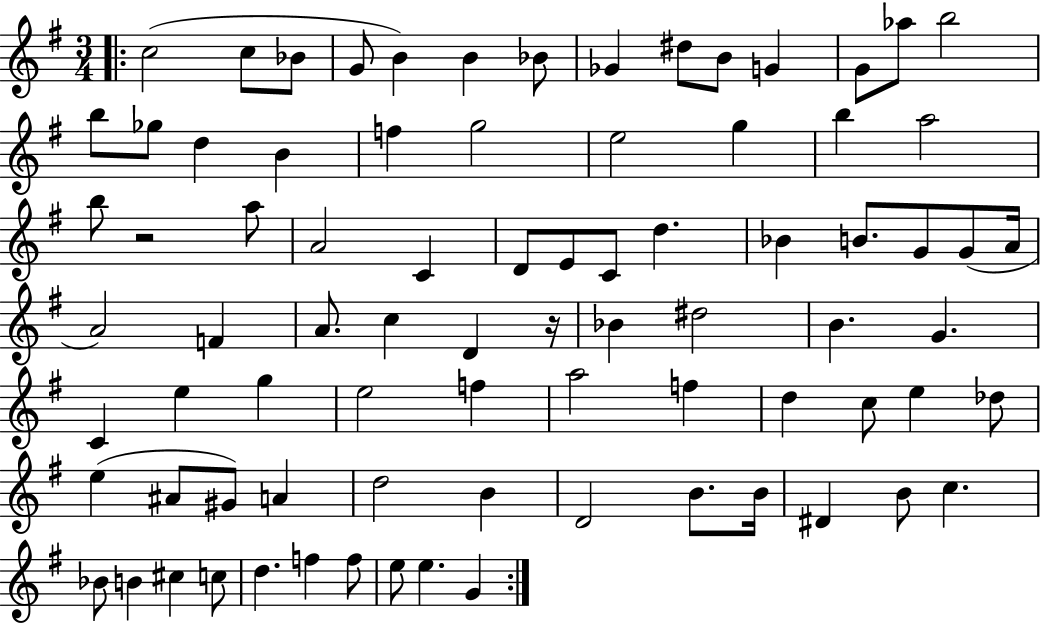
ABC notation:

X:1
T:
M:3/4
L:1/8
K:G
|: (c4 c _B | G B2) B2 _B | _G2 ^d B =G2 | G _a b4 |
b _g d2 B2 | =f2 g4 | e4 g2 | b2 a4 |
b z4 a | A4 C2 | D E C d3 | _B2 =B3/2 G (G A/2 |
A4) =F2 | A3/2 c2 D2 z/2 | _B2 ^d4 | B3 G3 |
C2 e2 g2 | e4 =f2 | a4 =f2 | d2 c e2 _d |
(e2 ^A ^G) =A2 | d4 B2 | D4 B3/2 B/2 | ^D2 B c3 |
_B =B2 ^c2 =c | d3 =f2 =f | e e3 G2 :|